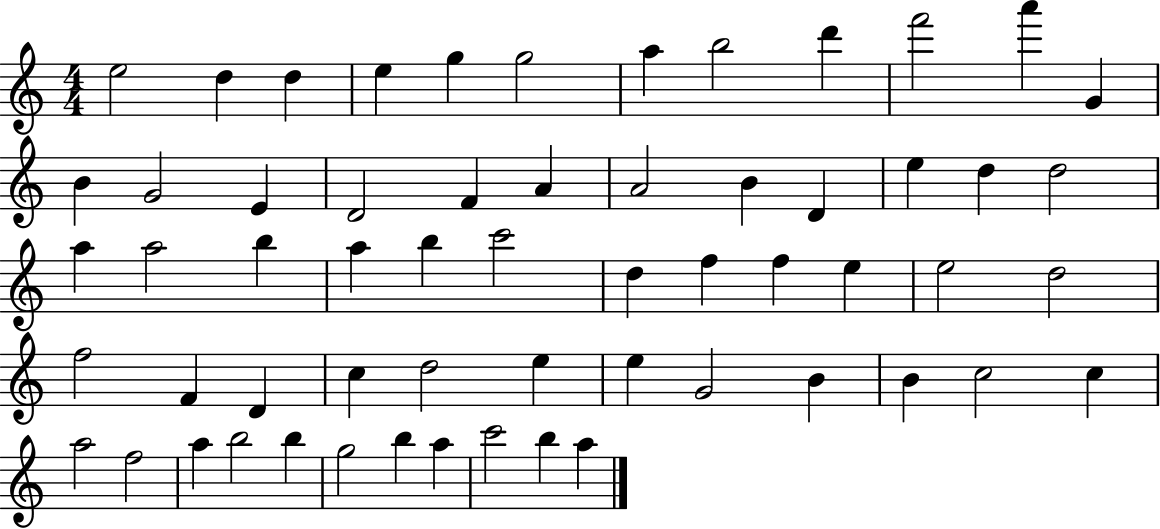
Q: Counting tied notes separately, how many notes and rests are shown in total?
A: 59